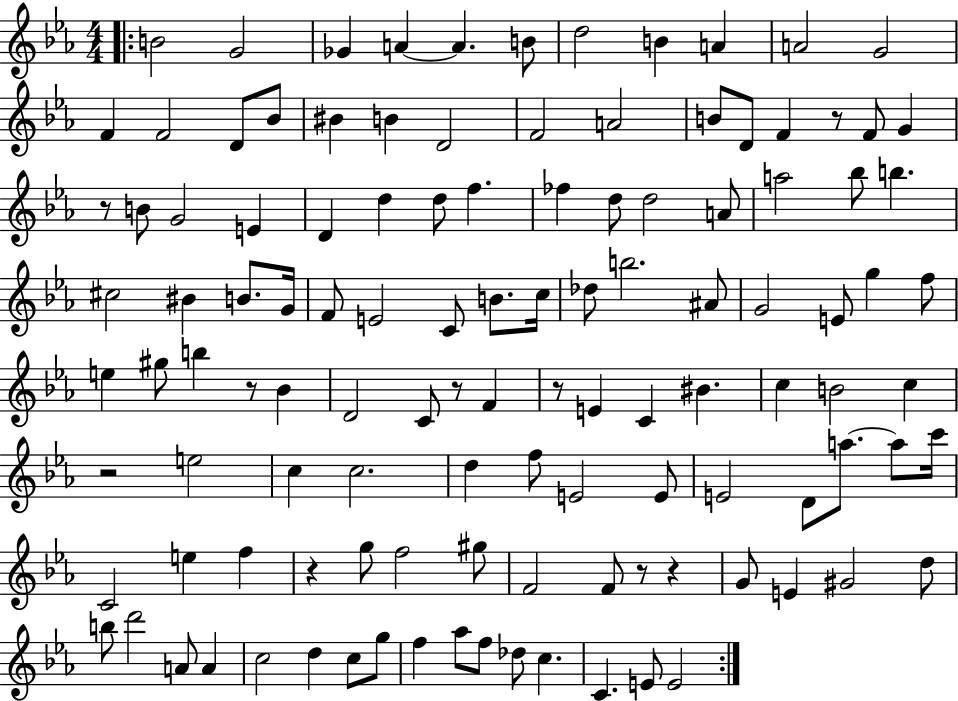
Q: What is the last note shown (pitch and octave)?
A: E4